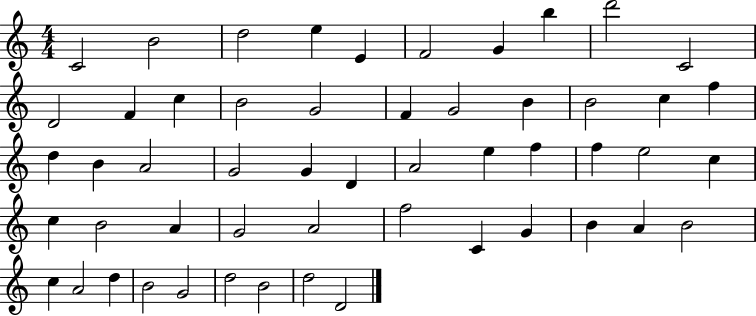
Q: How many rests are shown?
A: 0